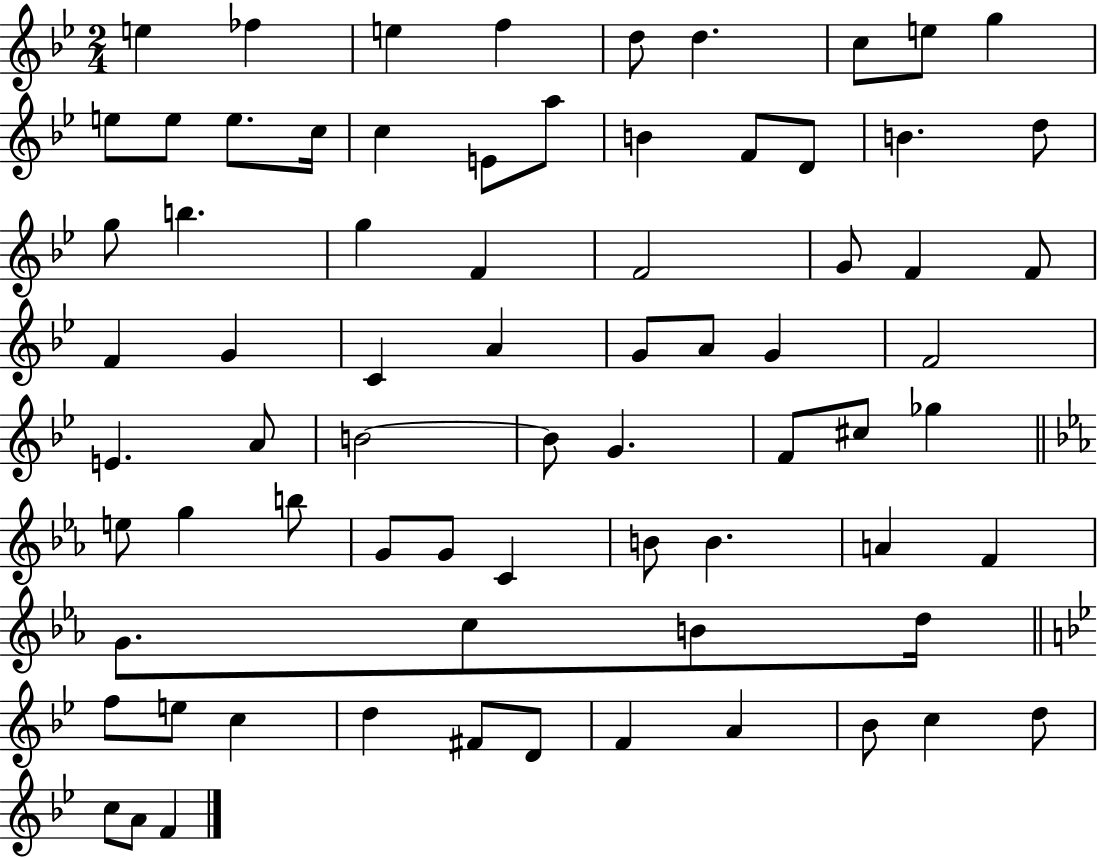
{
  \clef treble
  \numericTimeSignature
  \time 2/4
  \key bes \major
  e''4 fes''4 | e''4 f''4 | d''8 d''4. | c''8 e''8 g''4 | \break e''8 e''8 e''8. c''16 | c''4 e'8 a''8 | b'4 f'8 d'8 | b'4. d''8 | \break g''8 b''4. | g''4 f'4 | f'2 | g'8 f'4 f'8 | \break f'4 g'4 | c'4 a'4 | g'8 a'8 g'4 | f'2 | \break e'4. a'8 | b'2~ | b'8 g'4. | f'8 cis''8 ges''4 | \break \bar "||" \break \key c \minor e''8 g''4 b''8 | g'8 g'8 c'4 | b'8 b'4. | a'4 f'4 | \break g'8. c''8 b'8 d''16 | \bar "||" \break \key g \minor f''8 e''8 c''4 | d''4 fis'8 d'8 | f'4 a'4 | bes'8 c''4 d''8 | \break c''8 a'8 f'4 | \bar "|."
}